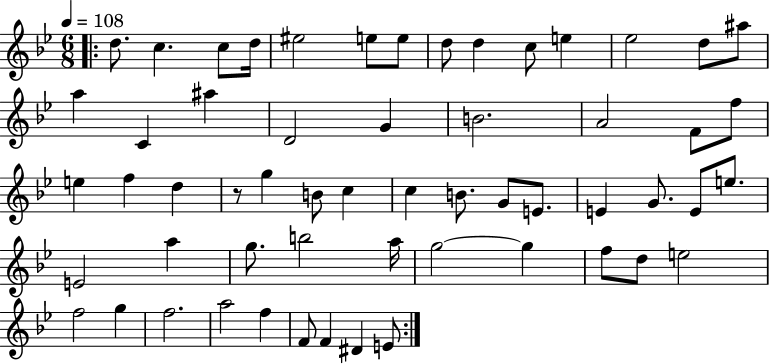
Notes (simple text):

D5/e. C5/q. C5/e D5/s E#5/h E5/e E5/e D5/e D5/q C5/e E5/q Eb5/h D5/e A#5/e A5/q C4/q A#5/q D4/h G4/q B4/h. A4/h F4/e F5/e E5/q F5/q D5/q R/e G5/q B4/e C5/q C5/q B4/e. G4/e E4/e. E4/q G4/e. E4/e E5/e. E4/h A5/q G5/e. B5/h A5/s G5/h G5/q F5/e D5/e E5/h F5/h G5/q F5/h. A5/h F5/q F4/e F4/q D#4/q E4/e